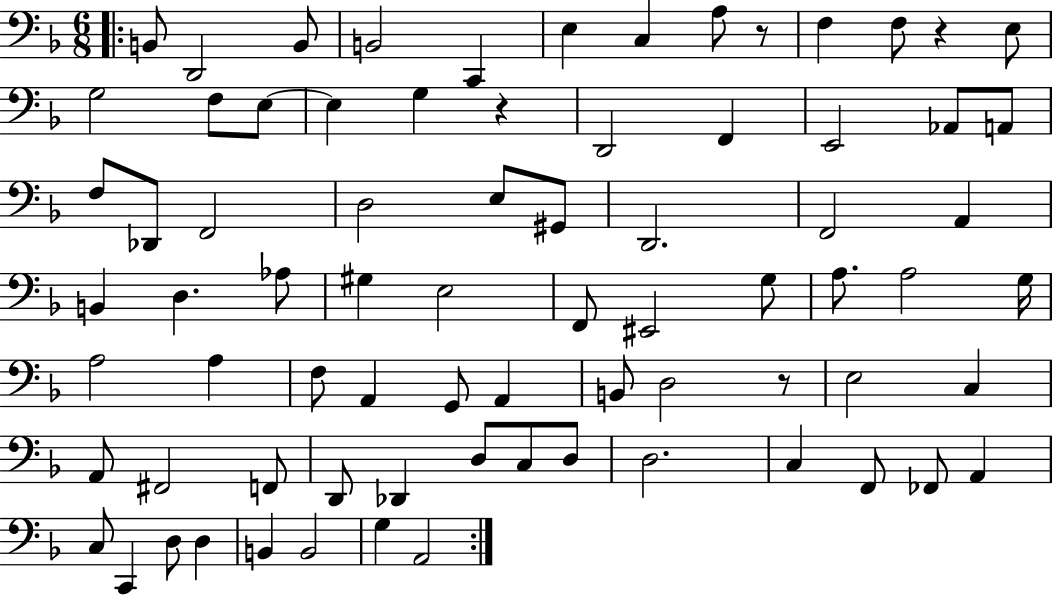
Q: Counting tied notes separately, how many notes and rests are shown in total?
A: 76